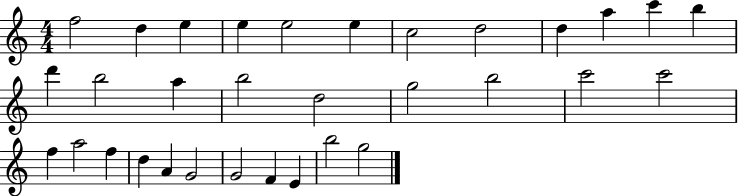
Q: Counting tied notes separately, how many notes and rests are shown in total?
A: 32